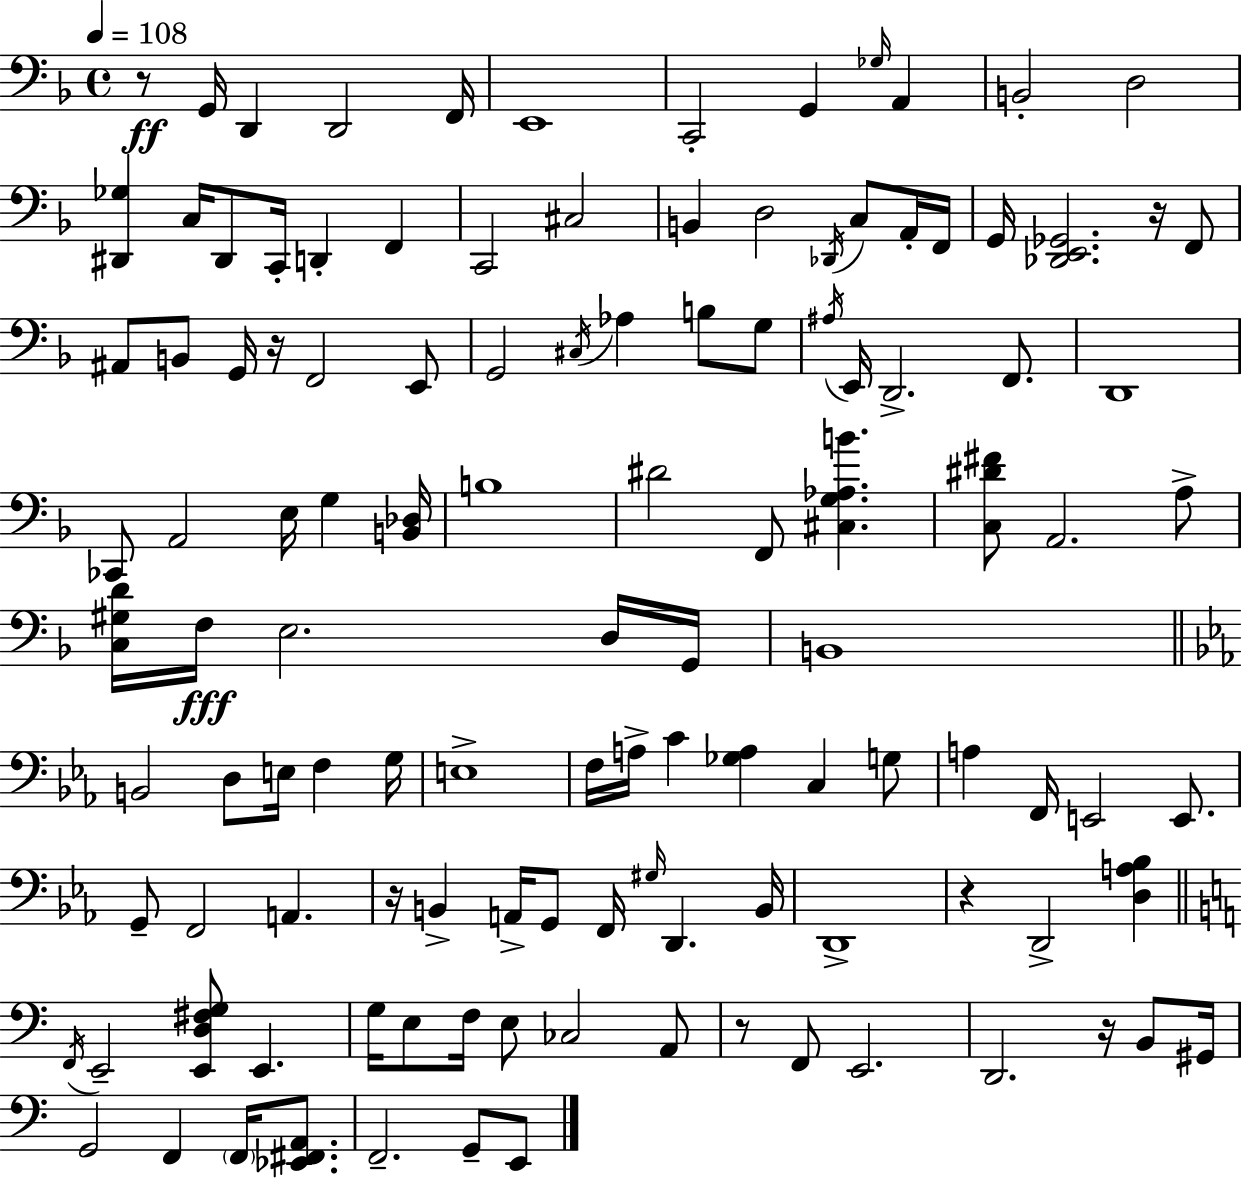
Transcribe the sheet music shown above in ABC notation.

X:1
T:
M:C
L:1/8
Q:1/4=108
K:F clef=bass
!ff!z G,,/2 D,,2 D,,4 F,,/2 | E,,8 | .C,,4 G,,2 {_G,/2} A,,2 | .=B,,4 D,4 |
[^D,,_G,]2 C,/2 ^D,, .C,,/2 .=D,,2 F,,2 | C,,4 ^C,4 | =B,,2 D,4 {/_D,,/2} C, .A,,/2 F,,/2 | G,,/2 [_D,,E,,_G,,]6 z/2 F,, |
^A,, =B,, G,,/2 z/2 F,,4 E,, | G,,4 {/^C,/2} _A,2 =B, G, | {/^A,/2} E,,/2 !accent!D,,6 F,,3/2 | D,,8 |
_C,, A,,4 E,/2 G,2 [=B,,_D,]/2 | =B,8 | ^D4 F,, [^C,G,_A,=B]3 | [C,^D^F] A,,6 !accent!A, |
[C,^G,D]/2 !fff!F,/2 E,6 D,/2 =G,,/2 | =B,,8 ||
K:Cm clef=bass
=B,,4 D, =E,/2 F,2 G,/2 | !accent!=E,8 | F,/2 !accent!=A,/2 C2 [_G,=A,]2 C,2 =G, | =A,2 F,,/2 =E,,4 =E,,3/2 |
!tenuto!G,, F,,4 =A,,3 | z/2 !accent!=B,,2 !accent!=A,,/2 G,, F,,/2 {^G,/2} D,,3 =B,,/2 | !accent!D,,8 | z2 !accent!D,,4 [D,=A,B,]2 ||
K:C clef=bass
{/F,,/2} !tenuto!E,,4 [E,,D,^F,G,] E,,3 | G,/2 E, F,/2 E, _C,4 A,, | z F,, E,,6 | D,,6 z/2 B,, ^G,,/2 |
G,,4 F,,2 F,,/2 [_E,,^F,,A,,]3/2 | !tenuto!F,,6 !tenuto!G,, E,, |]